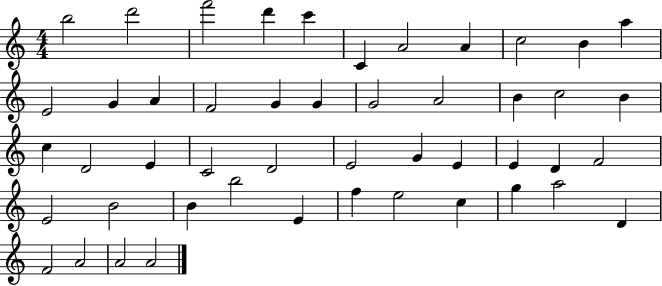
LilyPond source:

{
  \clef treble
  \numericTimeSignature
  \time 4/4
  \key c \major
  b''2 d'''2 | f'''2 d'''4 c'''4 | c'4 a'2 a'4 | c''2 b'4 a''4 | \break e'2 g'4 a'4 | f'2 g'4 g'4 | g'2 a'2 | b'4 c''2 b'4 | \break c''4 d'2 e'4 | c'2 d'2 | e'2 g'4 e'4 | e'4 d'4 f'2 | \break e'2 b'2 | b'4 b''2 e'4 | f''4 e''2 c''4 | g''4 a''2 d'4 | \break f'2 a'2 | a'2 a'2 | \bar "|."
}